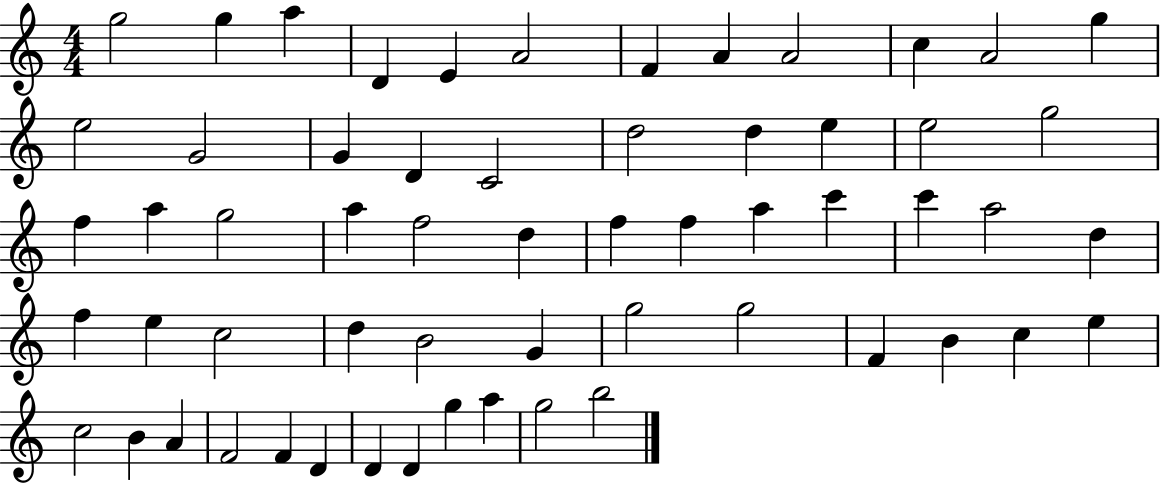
{
  \clef treble
  \numericTimeSignature
  \time 4/4
  \key c \major
  g''2 g''4 a''4 | d'4 e'4 a'2 | f'4 a'4 a'2 | c''4 a'2 g''4 | \break e''2 g'2 | g'4 d'4 c'2 | d''2 d''4 e''4 | e''2 g''2 | \break f''4 a''4 g''2 | a''4 f''2 d''4 | f''4 f''4 a''4 c'''4 | c'''4 a''2 d''4 | \break f''4 e''4 c''2 | d''4 b'2 g'4 | g''2 g''2 | f'4 b'4 c''4 e''4 | \break c''2 b'4 a'4 | f'2 f'4 d'4 | d'4 d'4 g''4 a''4 | g''2 b''2 | \break \bar "|."
}